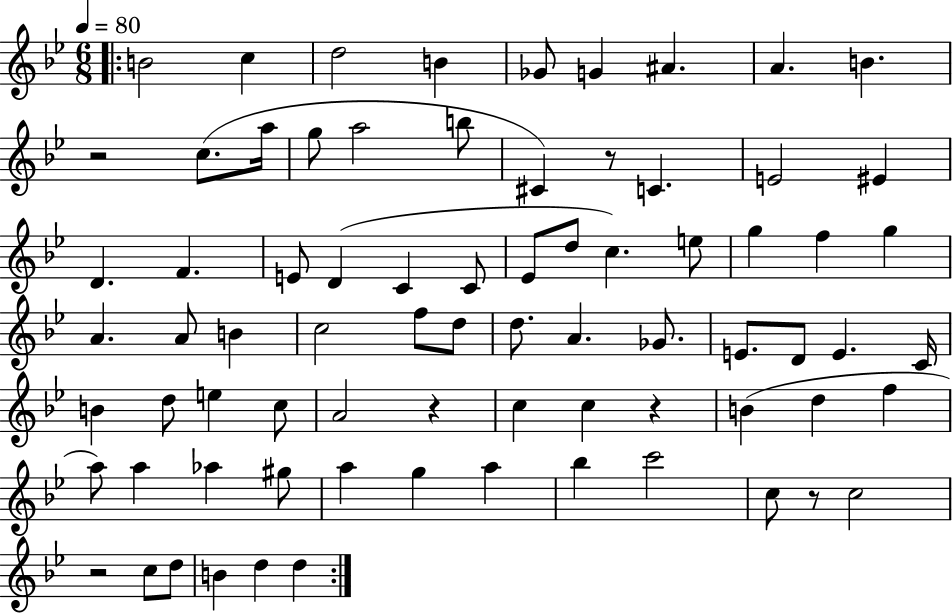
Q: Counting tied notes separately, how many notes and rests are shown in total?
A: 76